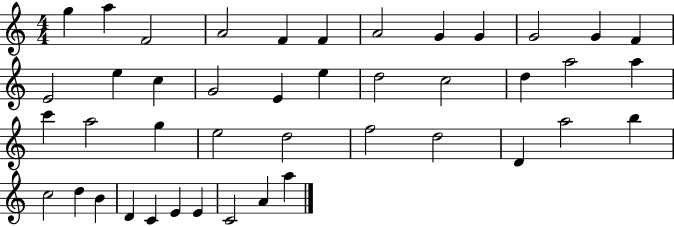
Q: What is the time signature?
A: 4/4